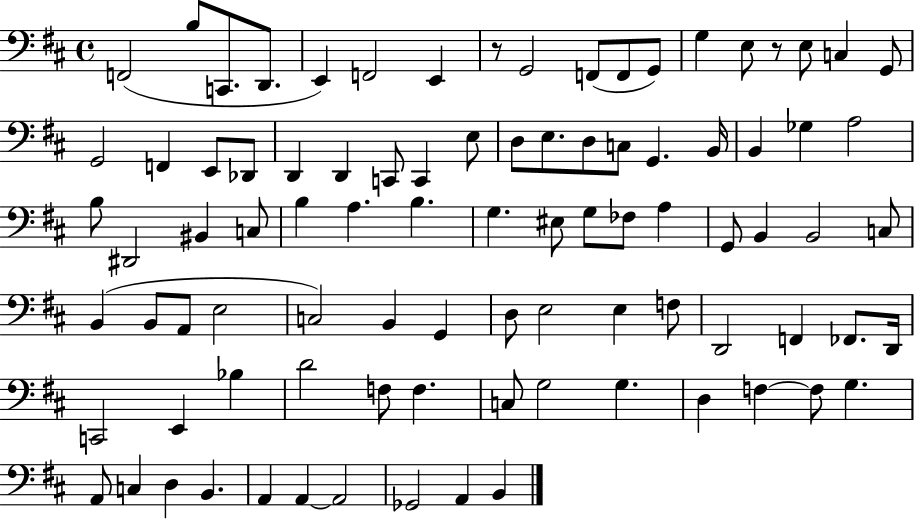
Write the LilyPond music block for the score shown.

{
  \clef bass
  \time 4/4
  \defaultTimeSignature
  \key d \major
  f,2( b8 c,8. d,8. | e,4) f,2 e,4 | r8 g,2 f,8( f,8 g,8) | g4 e8 r8 e8 c4 g,8 | \break g,2 f,4 e,8 des,8 | d,4 d,4 c,8 c,4 e8 | d8 e8. d8 c8 g,4. b,16 | b,4 ges4 a2 | \break b8 dis,2 bis,4 c8 | b4 a4. b4. | g4. eis8 g8 fes8 a4 | g,8 b,4 b,2 c8 | \break b,4( b,8 a,8 e2 | c2) b,4 g,4 | d8 e2 e4 f8 | d,2 f,4 fes,8. d,16 | \break c,2 e,4 bes4 | d'2 f8 f4. | c8 g2 g4. | d4 f4~ f8 g4. | \break a,8 c4 d4 b,4. | a,4 a,4~ a,2 | ges,2 a,4 b,4 | \bar "|."
}